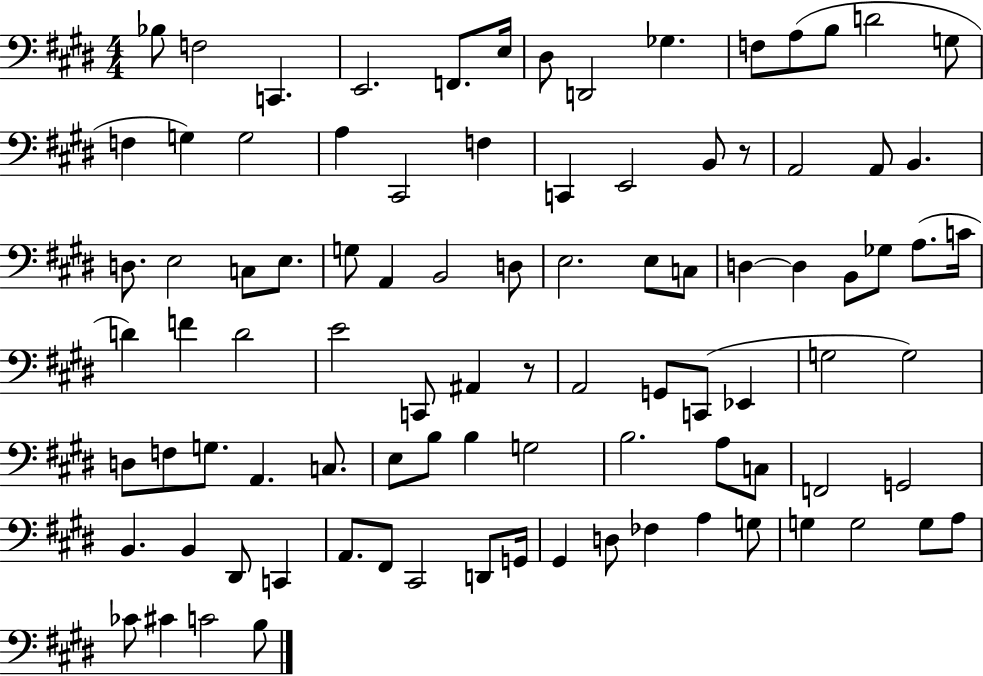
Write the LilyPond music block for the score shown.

{
  \clef bass
  \numericTimeSignature
  \time 4/4
  \key e \major
  bes8 f2 c,4. | e,2. f,8. e16 | dis8 d,2 ges4. | f8 a8( b8 d'2 g8 | \break f4 g4) g2 | a4 cis,2 f4 | c,4 e,2 b,8 r8 | a,2 a,8 b,4. | \break d8. e2 c8 e8. | g8 a,4 b,2 d8 | e2. e8 c8 | d4~ d4 b,8 ges8 a8.( c'16 | \break d'4) f'4 d'2 | e'2 c,8 ais,4 r8 | a,2 g,8 c,8( ees,4 | g2 g2) | \break d8 f8 g8. a,4. c8. | e8 b8 b4 g2 | b2. a8 c8 | f,2 g,2 | \break b,4. b,4 dis,8 c,4 | a,8. fis,8 cis,2 d,8 g,16 | gis,4 d8 fes4 a4 g8 | g4 g2 g8 a8 | \break ces'8 cis'4 c'2 b8 | \bar "|."
}